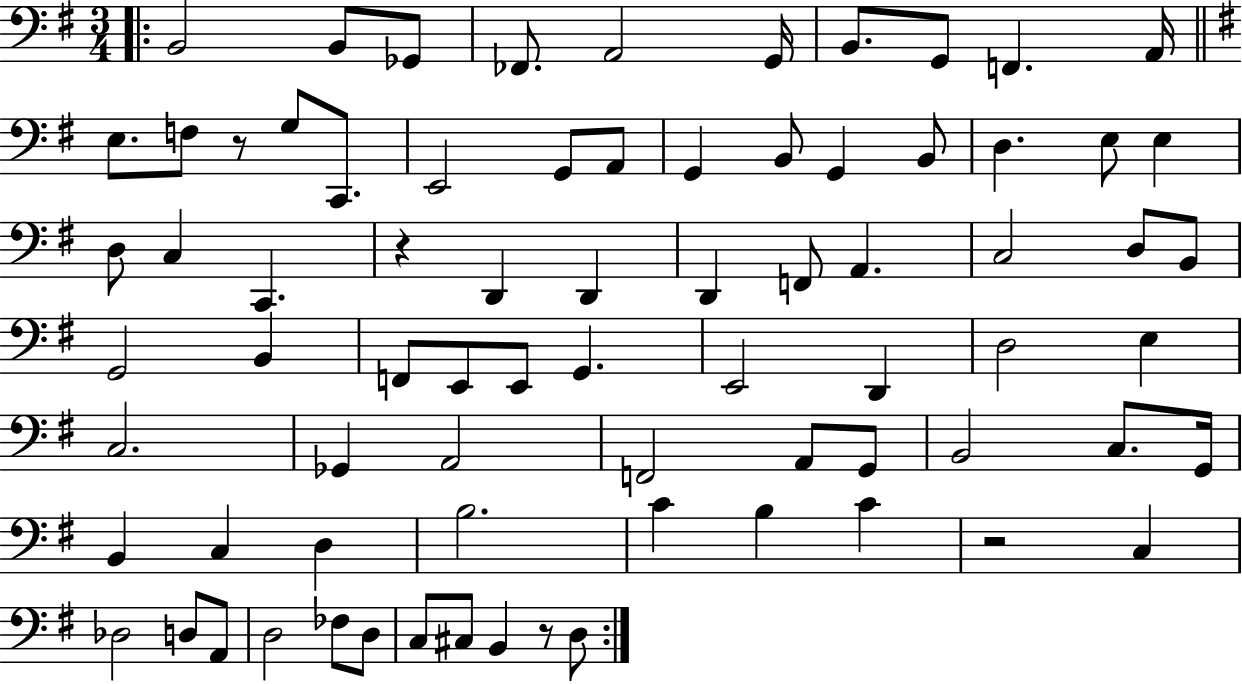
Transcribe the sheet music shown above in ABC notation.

X:1
T:
M:3/4
L:1/8
K:G clef=bass
|: B,,4 B,, _G,, | _F,,3/2 A,,4 G,,/2 | B,,3/2 G,, =F,,3 A,,/2 ||
K:Em clef=bass
E,3/2 =F, z G, C,,3/2 | E,,4 G,, A,, | G,,2 B,, G,,2 B,, | D,3 E, E,2 |
D, C,2 C,,3 | z2 D,,2 D,,2 | D,,2 =F,, A,,3 | C,4 D, B,, |
G,,4 B,,2 | =F,, E,, E,, G,,3 | E,,4 D,,2 | D,4 E,2 |
C,6 | _G,,2 A,,4 | =F,,4 A,, G,, | B,,4 C,3/2 G,,/2 |
B,,2 C,2 D,2 | B,6 | C2 B,2 C2 | z4 C,2 |
_D,4 =D, A,, | D,4 _F, D, | C, ^C, B,,2 z D, :|